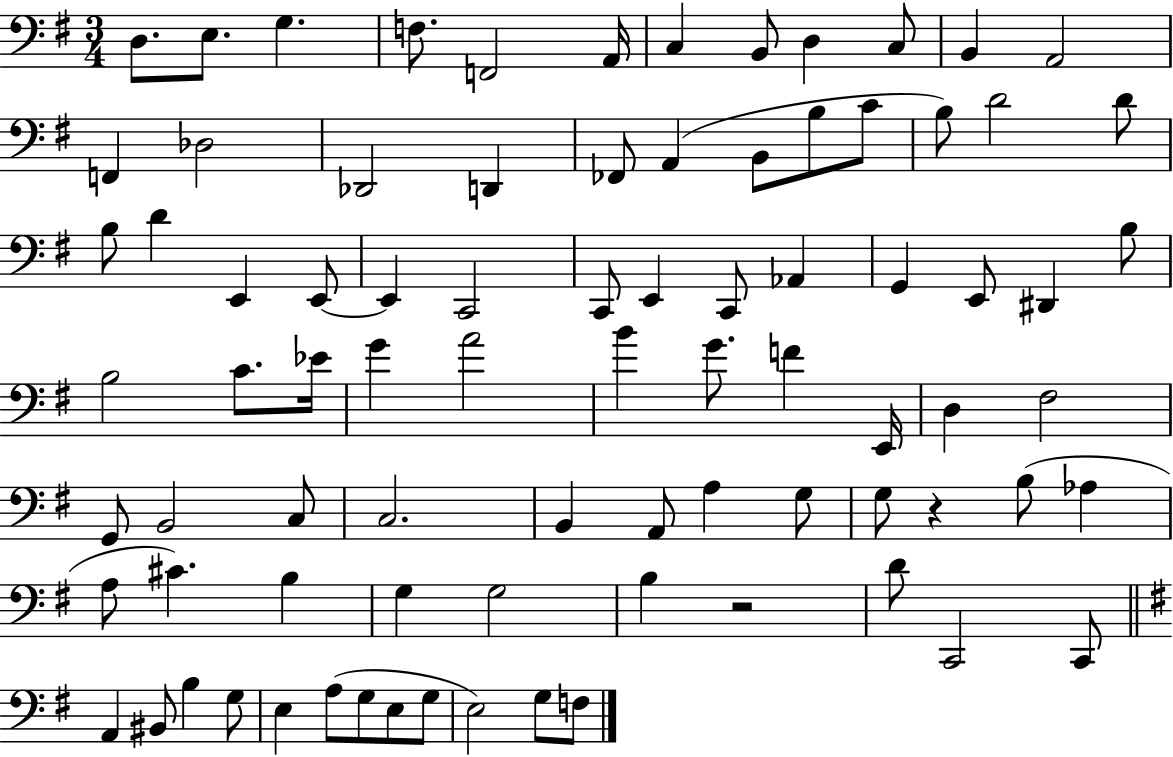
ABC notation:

X:1
T:
M:3/4
L:1/8
K:G clef=bass
D,3/2 E,3/2 G,3 | =F,3/2 =F,,4 A,,/2 | C,2 B,, D,2 C, | B,,2 A,,4 |
=F,,2 _D,4 | _D,,4 =D,,2 | _F,, (A,,2 B,, B, C | B,) D4 D |
B, D2 E,,2 E,,- | E,,2 C,,4 | C,, E,,2 C,, _A,,2 | G,,2 E,, ^D,,2 B, |
B,4 C3/2 _E/2 | G2 A4 | B2 G3/2 =F2 E,,/2 | D,2 F,4 |
G,, B,,4 C, | C,6 | B,,2 A,, A,2 G, | G, z2 (B, _A,2 |
A, ^C3) B,2 | G,2 G,4 | B,2 z4 | D C,,4 C,, ||
K:G clef=bass
A,,2 ^B,, =B,2 G, | E,2 (A, G, E, G, | E,4) G, =F, |]